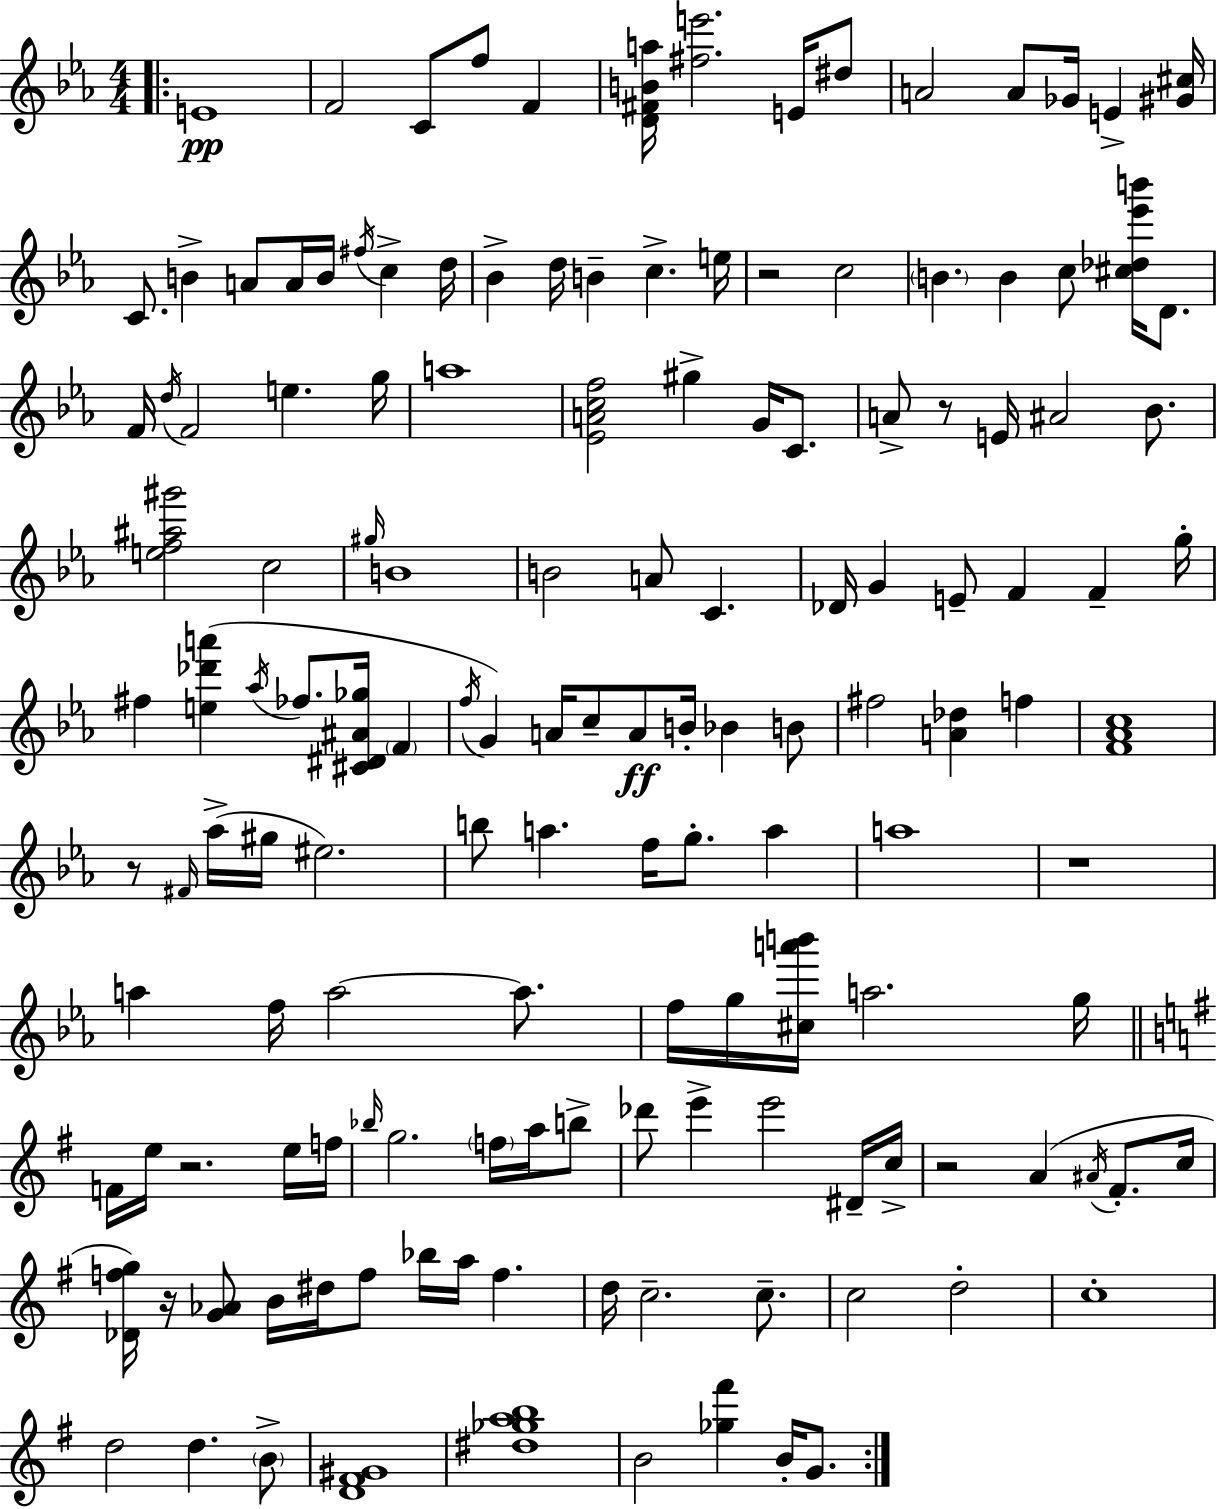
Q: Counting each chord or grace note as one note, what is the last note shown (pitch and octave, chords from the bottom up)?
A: G4